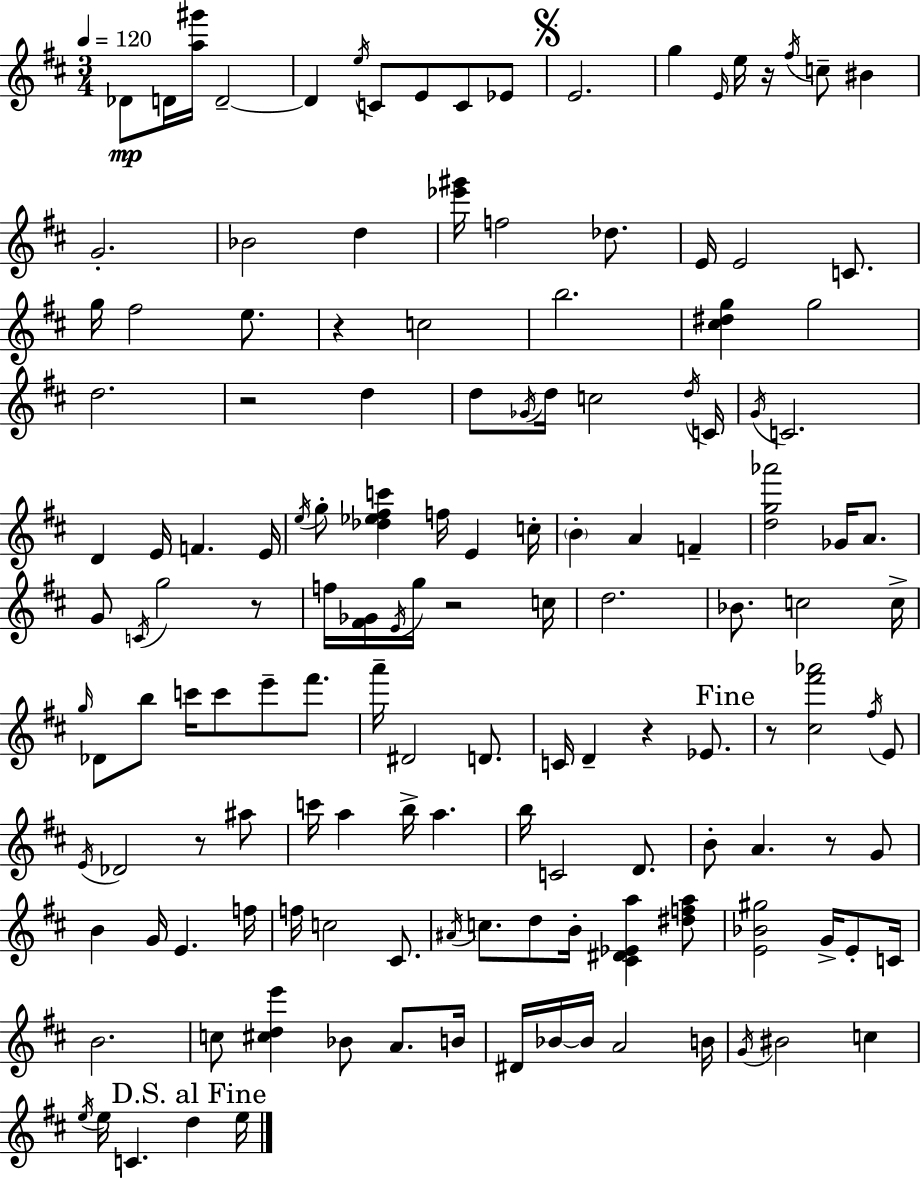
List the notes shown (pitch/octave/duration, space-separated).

Db4/e D4/s [A5,G#6]/s D4/h D4/q {E5/s} C4/e E4/e C4/e Eb4/e E4/h. G5/q {E4/s} E5/s R/s {F#5/s} C5/e B#4/q G4/h. Bb4/h D5/q [Eb6,G#6]/s F5/h Db5/e. E4/s E4/h C4/e. G5/s F#5/h E5/e. R/q C5/h B5/h. [C#5,D#5,G5]/q G5/h D5/h. R/h D5/q D5/e {Gb4/s} D5/s C5/h {D5/s} C4/s {G4/s} C4/h. D4/q E4/s F4/q. E4/s {E5/s} G5/e [Db5,Eb5,F#5,C6]/q F5/s E4/q C5/s B4/q A4/q F4/q [D5,G5,Ab6]/h Gb4/s A4/e. G4/e {C4/s} G5/h R/e F5/s [F#4,Gb4]/s {E4/s} G5/s R/h C5/s D5/h. Bb4/e. C5/h C5/s {G5/s} Db4/e B5/e C6/s C6/e E6/e F#6/e. A6/s D#4/h D4/e. C4/s D4/q R/q Eb4/e. R/e [C#5,F#6,Ab6]/h {F#5/s} E4/e {E4/s} Db4/h R/e A#5/e C6/s A5/q B5/s A5/q. B5/s C4/h D4/e. B4/e A4/q. R/e G4/e B4/q G4/s E4/q. F5/s F5/s C5/h C#4/e. {A#4/s} C5/e. D5/e B4/s [C#4,D#4,Eb4,A5]/q [D#5,F5,A5]/e [E4,Bb4,G#5]/h G4/s E4/e C4/s B4/h. C5/e [C#5,D5,E6]/q Bb4/e A4/e. B4/s D#4/s Bb4/s Bb4/s A4/h B4/s {G4/s} B#4/h C5/q {E5/s} E5/s C4/q. D5/q E5/s